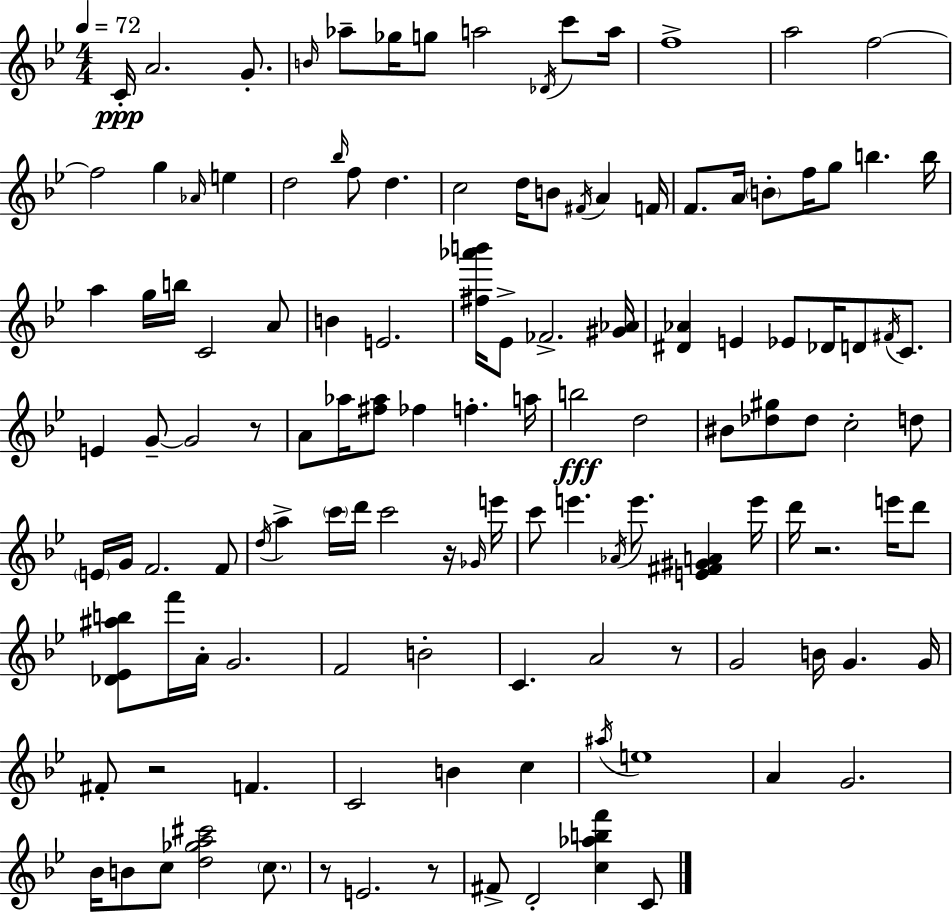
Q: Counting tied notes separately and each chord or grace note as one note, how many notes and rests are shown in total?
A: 127